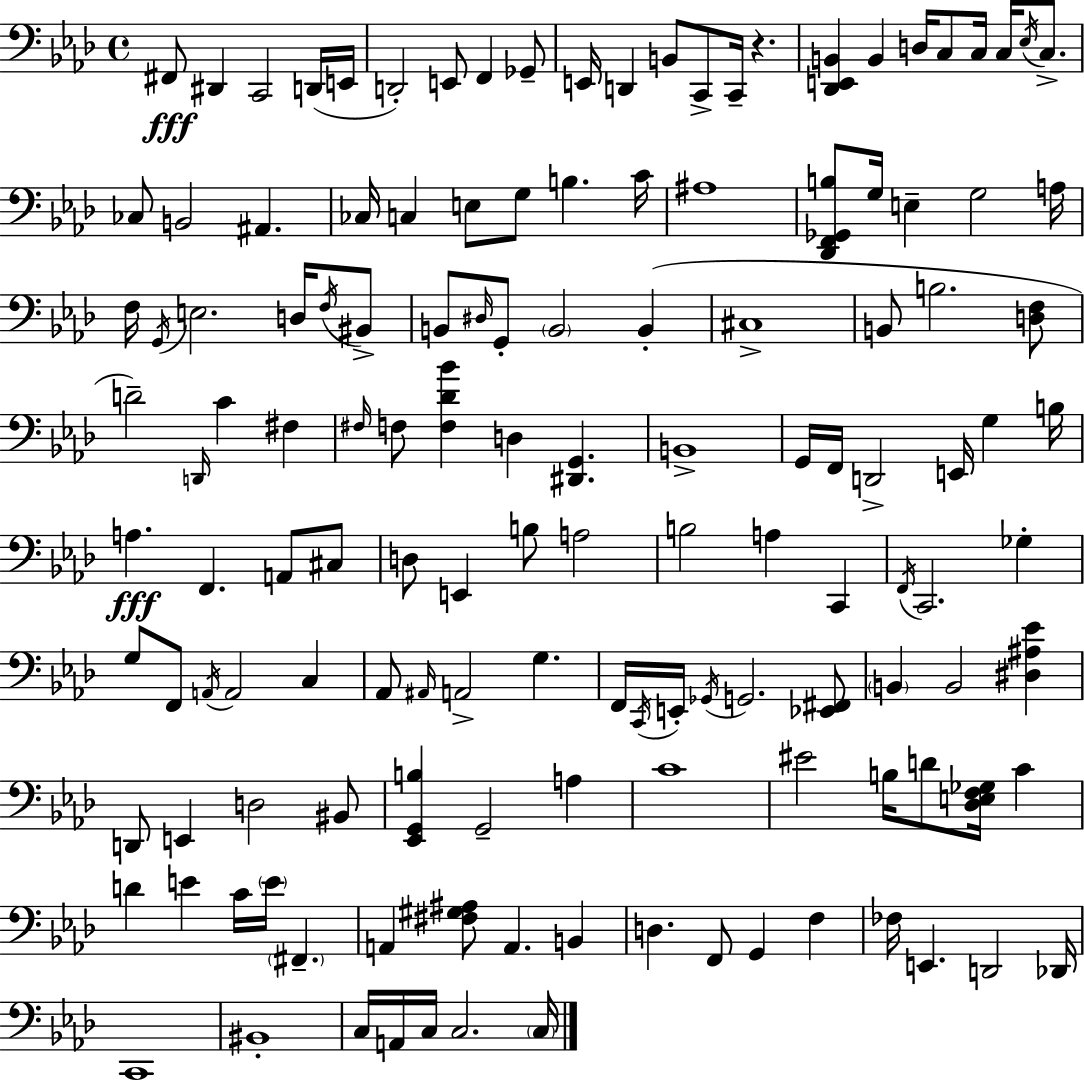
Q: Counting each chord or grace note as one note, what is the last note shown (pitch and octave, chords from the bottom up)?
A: C3